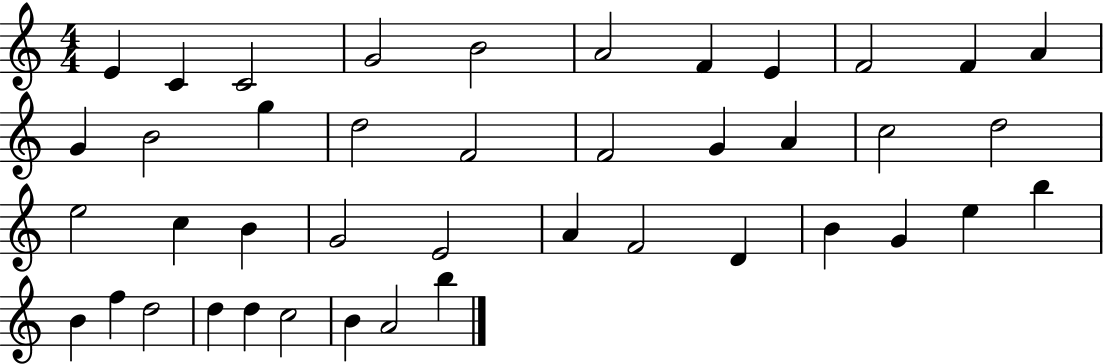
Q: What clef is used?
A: treble